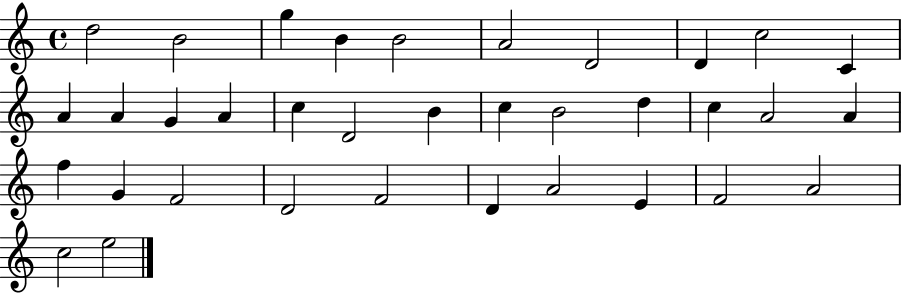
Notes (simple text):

D5/h B4/h G5/q B4/q B4/h A4/h D4/h D4/q C5/h C4/q A4/q A4/q G4/q A4/q C5/q D4/h B4/q C5/q B4/h D5/q C5/q A4/h A4/q F5/q G4/q F4/h D4/h F4/h D4/q A4/h E4/q F4/h A4/h C5/h E5/h